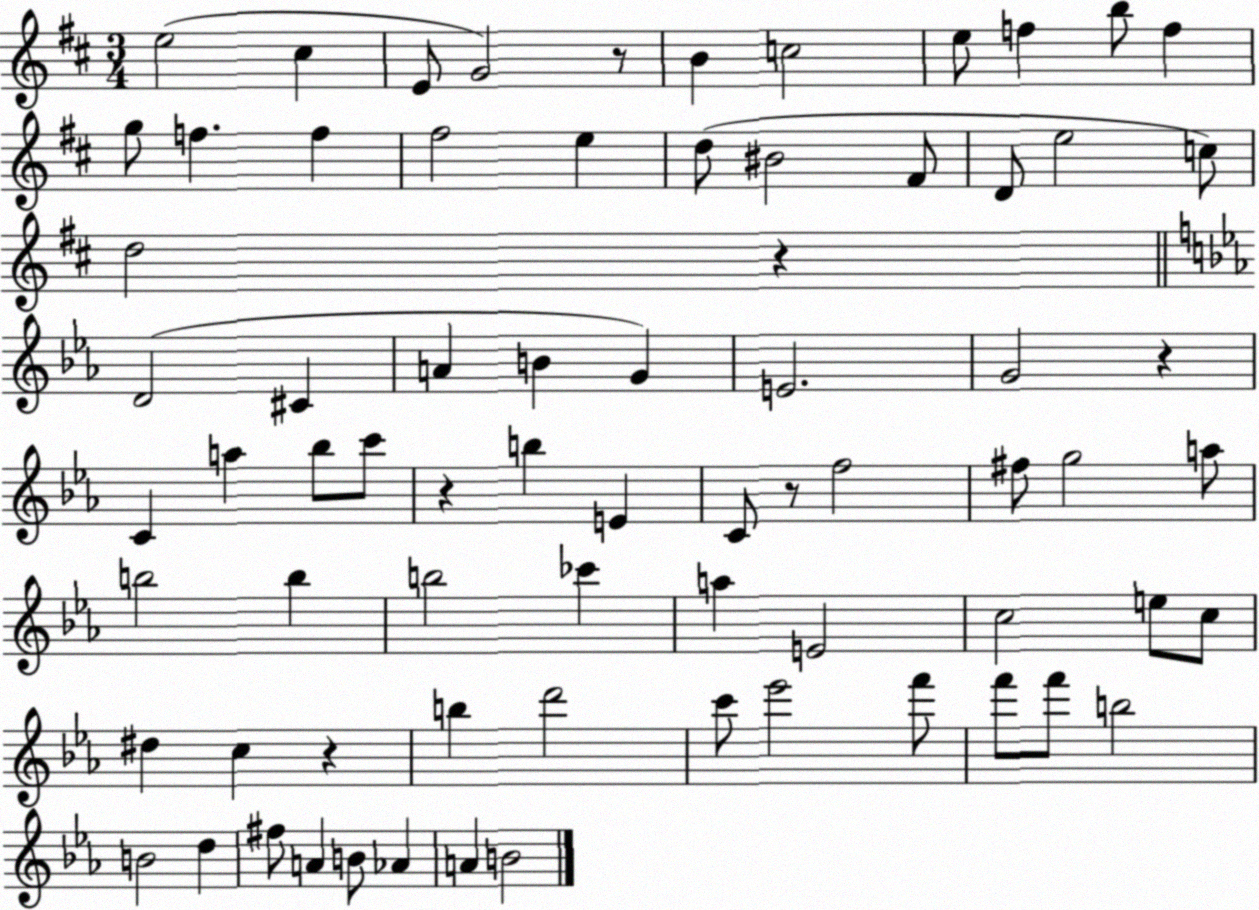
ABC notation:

X:1
T:
M:3/4
L:1/8
K:D
(e4 c2 | E G4) z | B2 =c4 | e =f2 b =f2 |
g =f3 =f2 | f4 e2 | (d ^B4 F | D e4 =c) |
d4 z2 ||
K:Eb
(D4 ^C2 | =A2 =B2 G2) | =E6 | G4 z2 |
C2 =a2 b c' | z2 =b2 =E2 | C z f4 | ^f g4 =a |
=b4 =b2 | =b4 _c'2 | =a2 =E4 | c4 =e c |
^d2 c2 z2 | =b2 d'4 | c' e'4 f' | f' f' =b4 |
=B4 d2 | ^f =A2 =B _A2 | =A2 =B4 |]